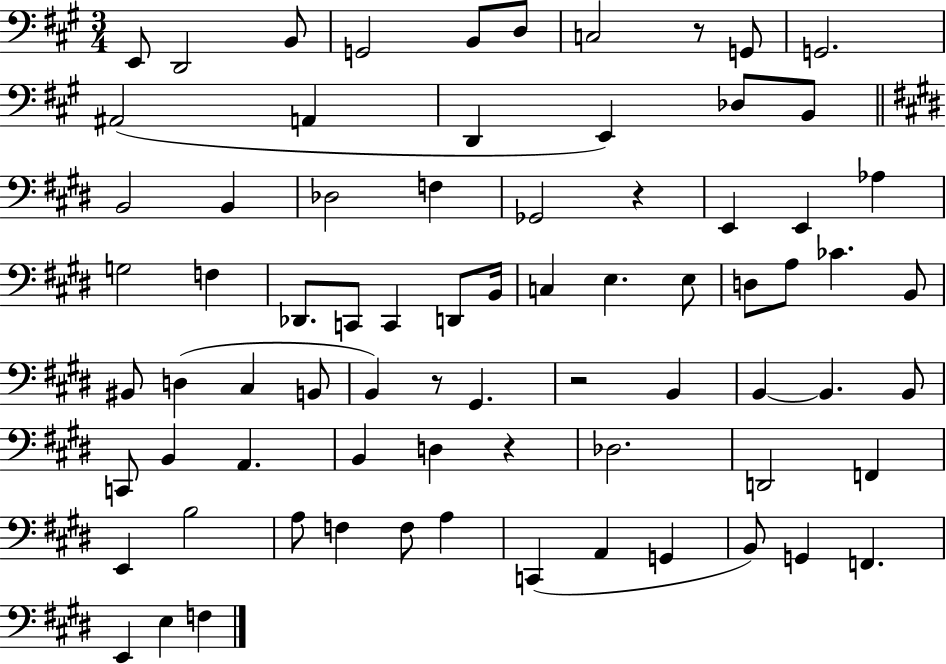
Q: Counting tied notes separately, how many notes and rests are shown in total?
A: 75